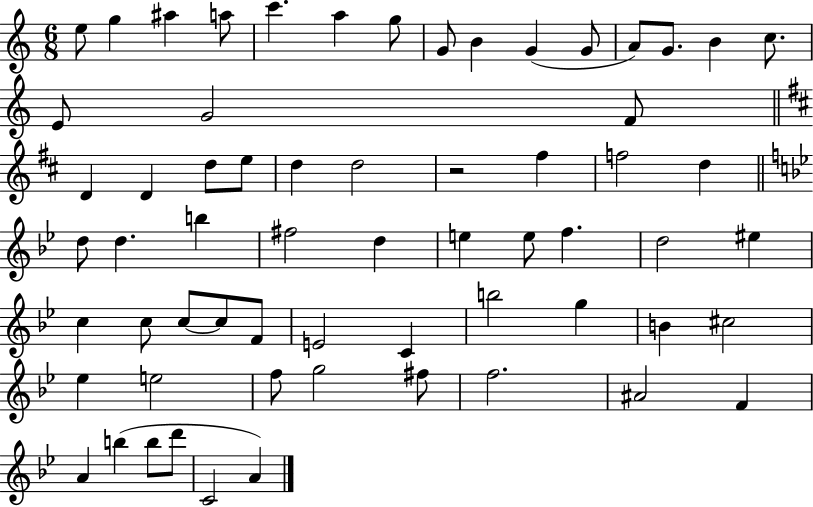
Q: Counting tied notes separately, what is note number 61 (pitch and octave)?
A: C4